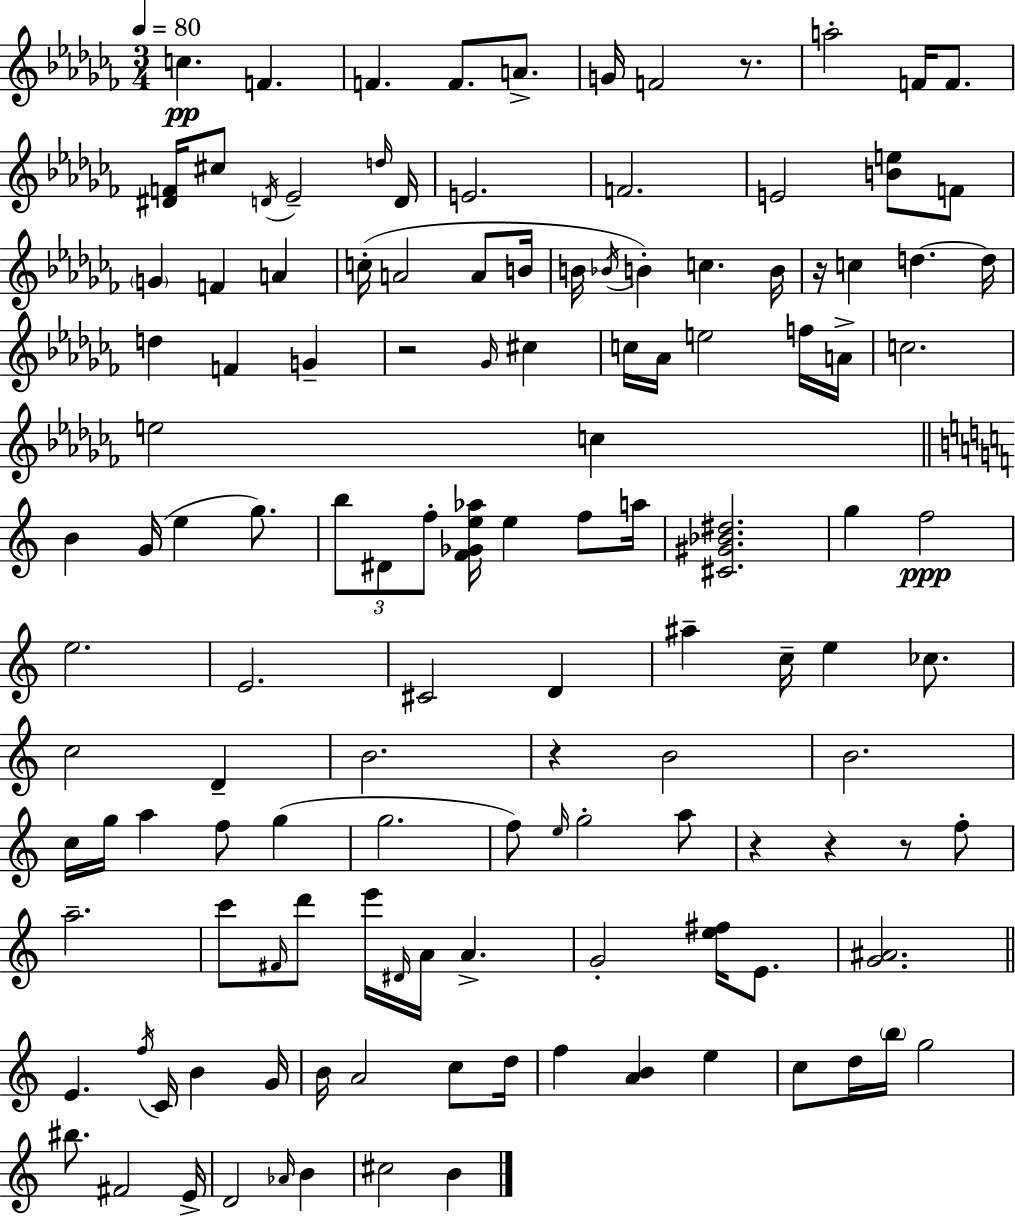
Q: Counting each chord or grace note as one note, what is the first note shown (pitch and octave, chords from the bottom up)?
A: C5